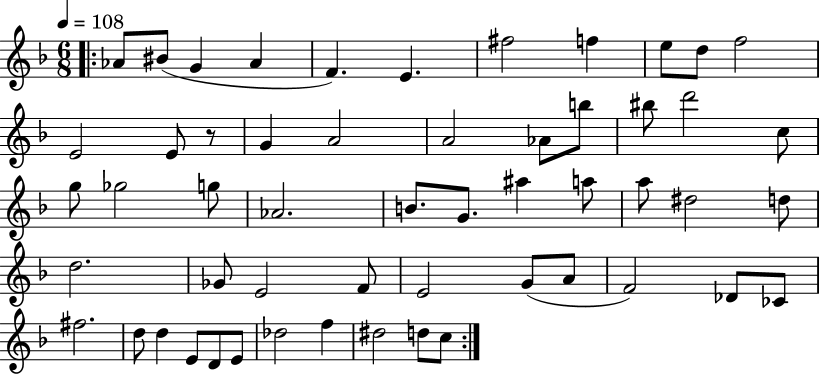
X:1
T:
M:6/8
L:1/8
Q:1/4=108
K:F
|: _A (^B G2 _A2 | F3) E3 | ^f4 =f2 | e d f4 |
E4 E z | G2 A4 | A4 _A =b | ^b d'4 c |
g _g4 =g | _A6 | =B3/2 G3/2 ^a2 =a | a ^d4 =d |
d6 | _G E4 F | E4 (G A | F4) _D _C |
^f6 | d d2 E D E | _d4 f2 | ^d4 =d c :|